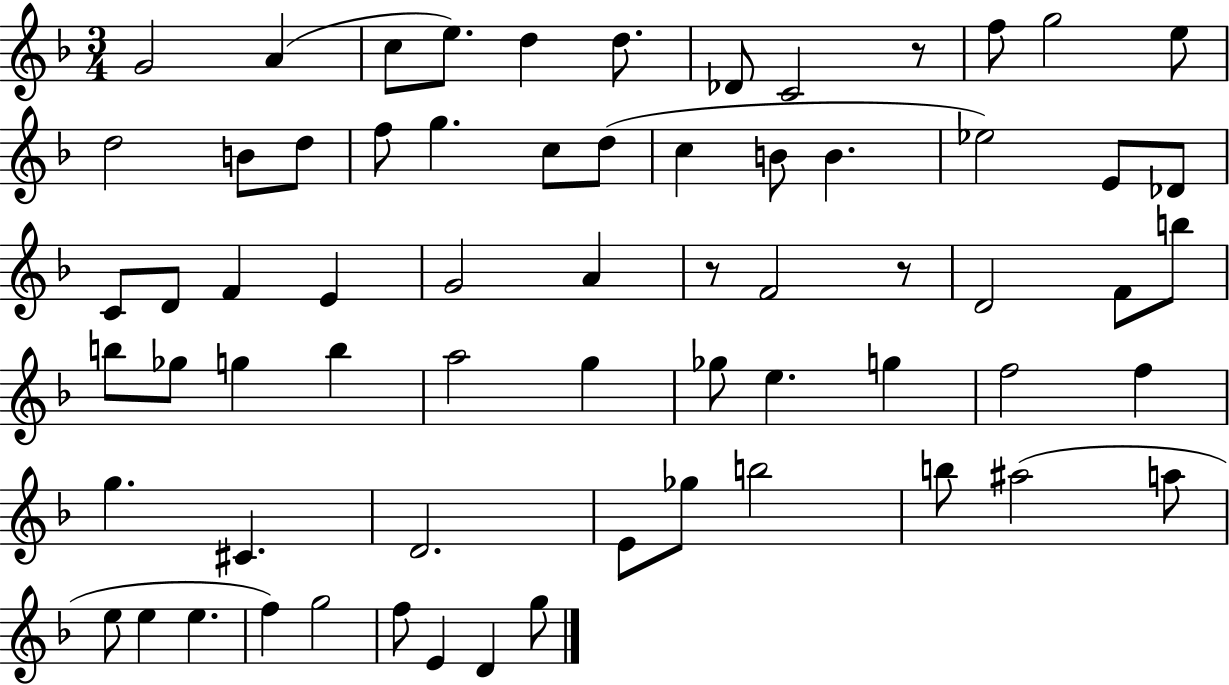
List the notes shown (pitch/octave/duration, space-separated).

G4/h A4/q C5/e E5/e. D5/q D5/e. Db4/e C4/h R/e F5/e G5/h E5/e D5/h B4/e D5/e F5/e G5/q. C5/e D5/e C5/q B4/e B4/q. Eb5/h E4/e Db4/e C4/e D4/e F4/q E4/q G4/h A4/q R/e F4/h R/e D4/h F4/e B5/e B5/e Gb5/e G5/q B5/q A5/h G5/q Gb5/e E5/q. G5/q F5/h F5/q G5/q. C#4/q. D4/h. E4/e Gb5/e B5/h B5/e A#5/h A5/e E5/e E5/q E5/q. F5/q G5/h F5/e E4/q D4/q G5/e